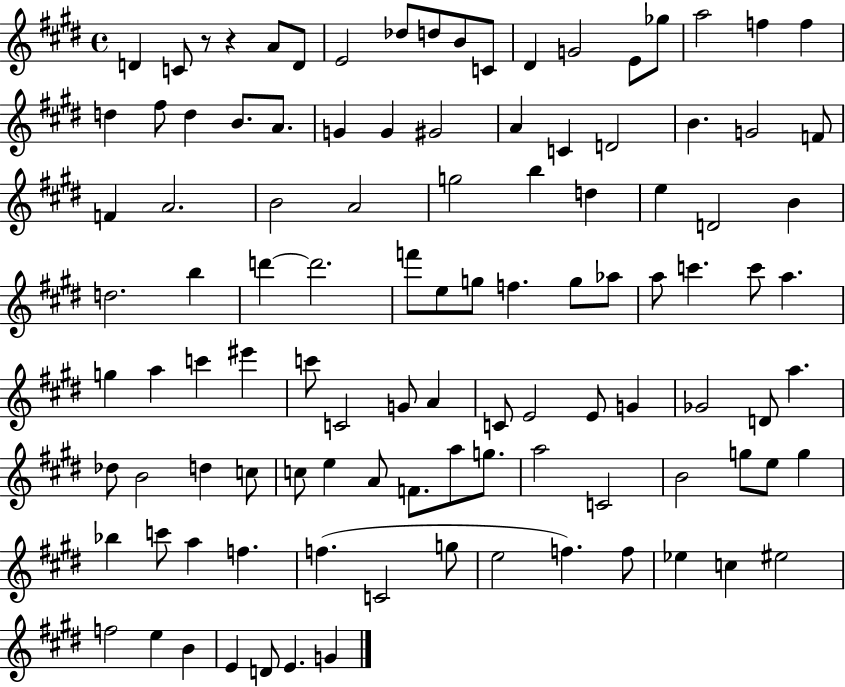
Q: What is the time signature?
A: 4/4